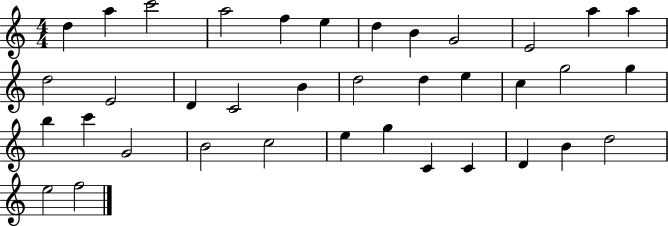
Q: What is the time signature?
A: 4/4